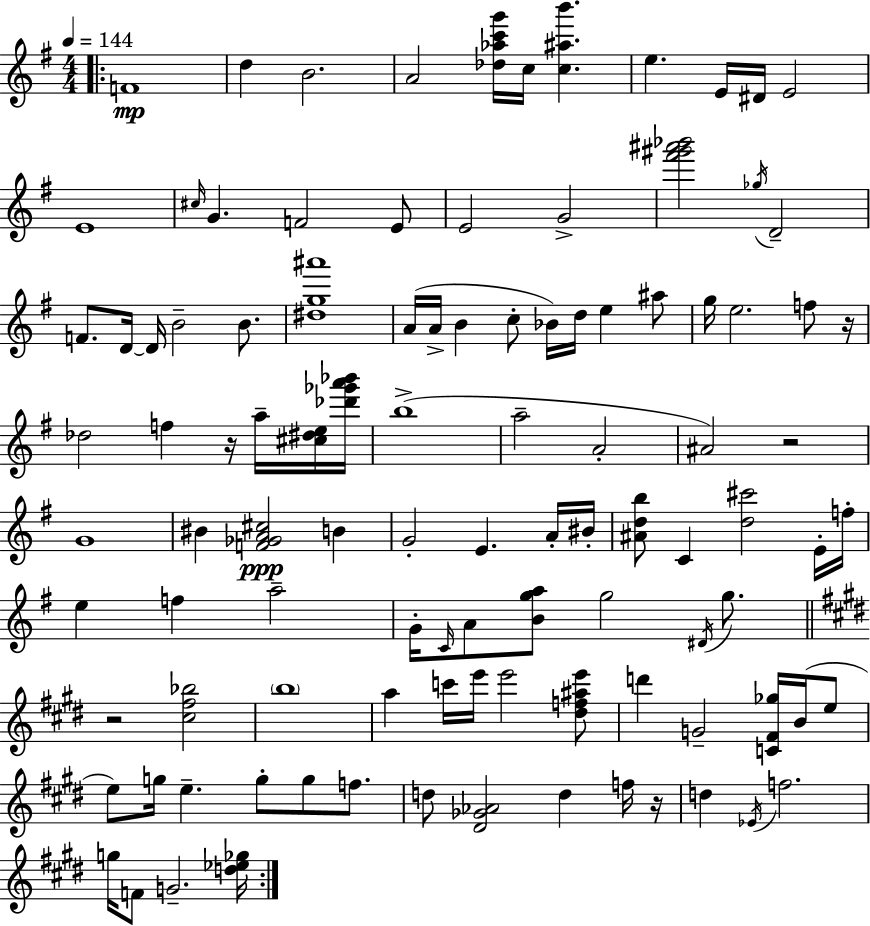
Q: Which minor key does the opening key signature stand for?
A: E minor